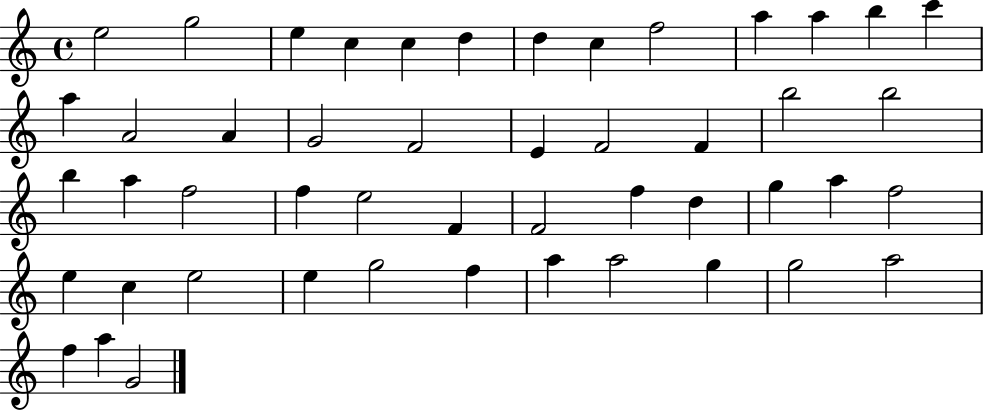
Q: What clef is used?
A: treble